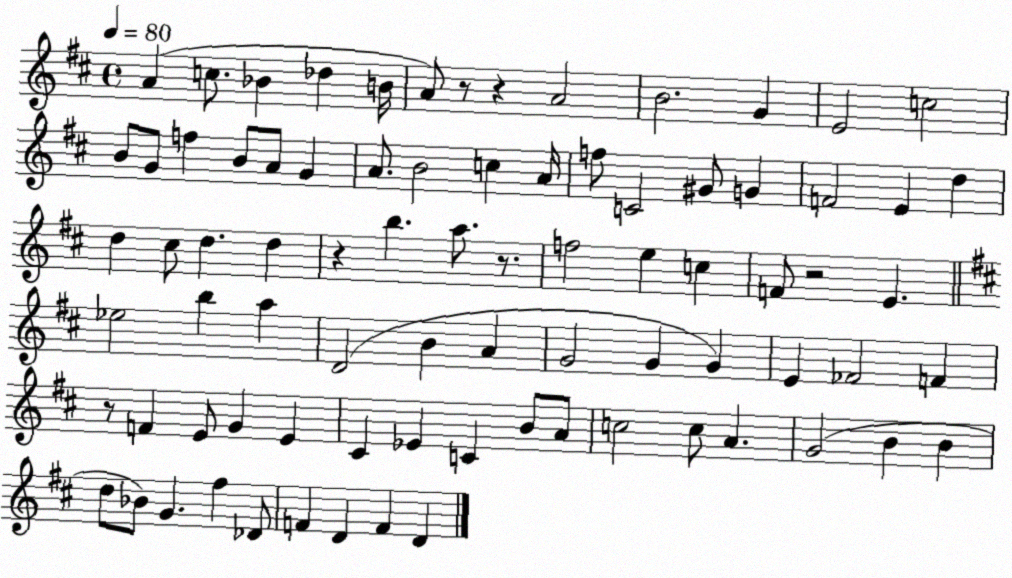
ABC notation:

X:1
T:
M:C
L:1/8
Q:1/4=80
K:D
(A2 =c3/2 _B2 _d2 =B/2 | A) z z2 A4 | B6 G2 | E4 =c4 |
B G =f2 B A G2 | A3/2 B4 =c2 A/2 | =f =C4 ^G =G2 | =F4 E2 d2 |
d2 c d3 d2 | z2 b3 a3/2 z3/2 | =f4 e2 =c2 | =F z4 E3 ||
K:Bm
_e4 b2 a2 | (D4 B2 A2 | G4 G2 G2) | E2 _F4 =F2 |
z =F2 E G2 E2 | C2 _E2 =C2 B A | =c4 =c A3 | (G4 B2 B2 |
d _B) G3 f2 _D | =F2 D2 =F2 D2 |]